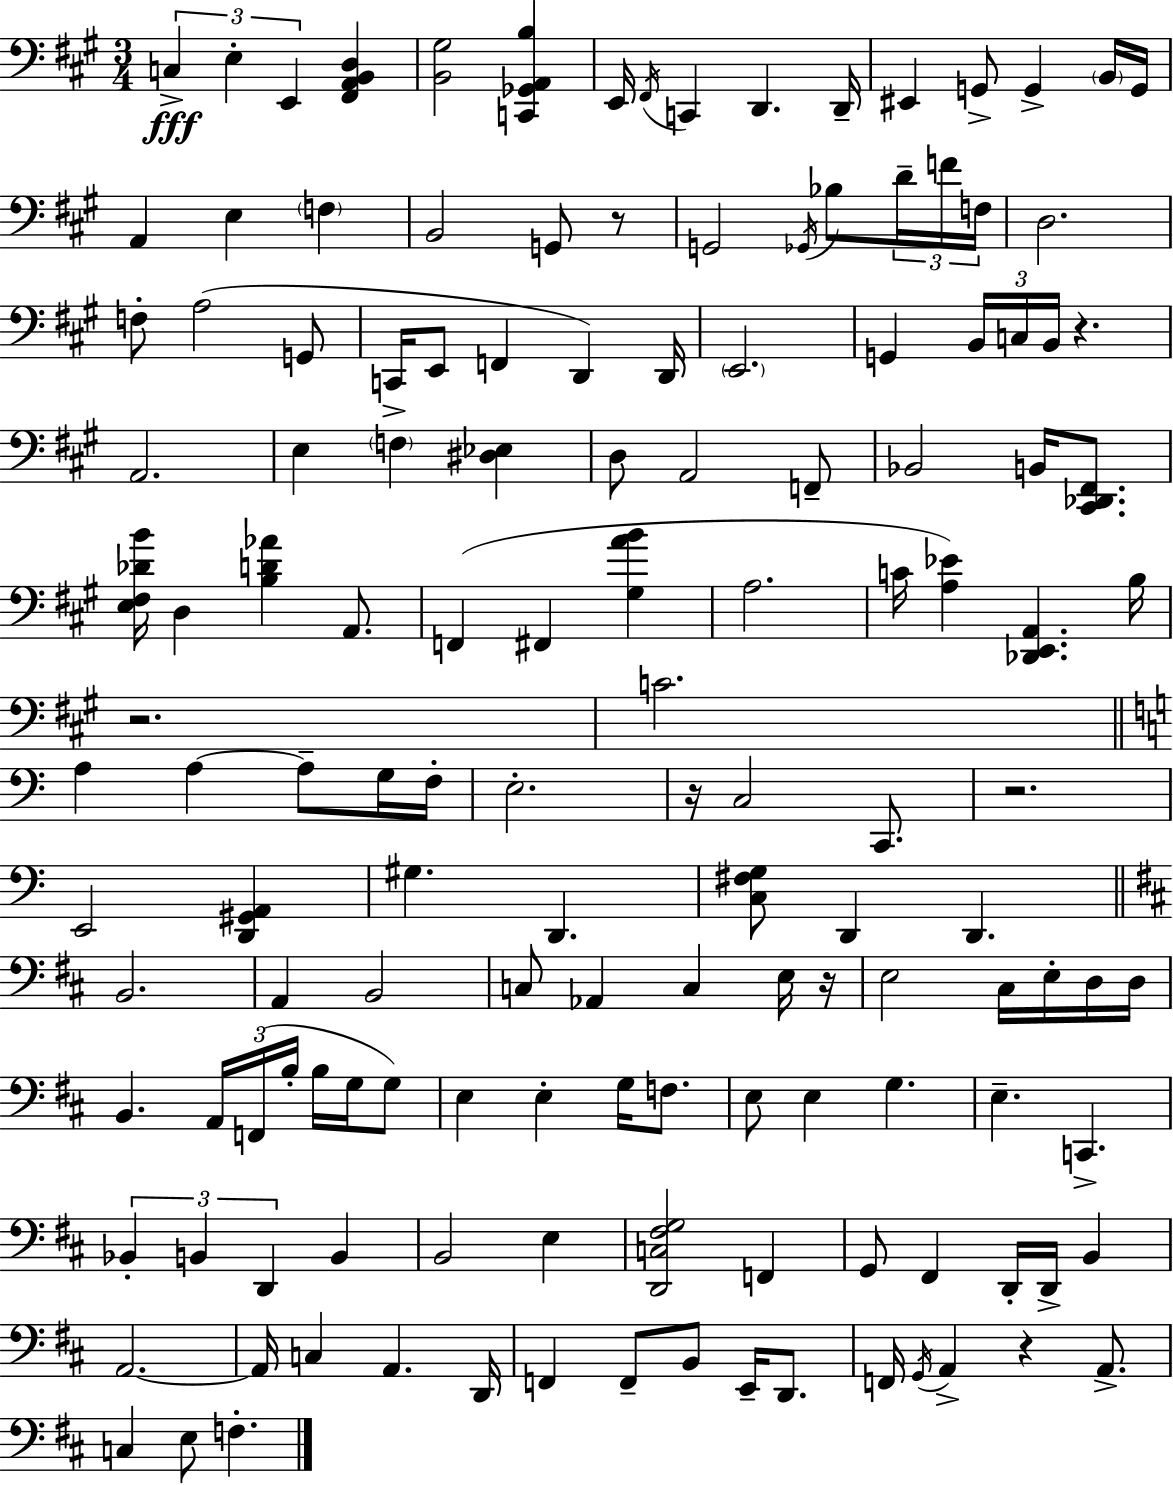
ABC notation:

X:1
T:
M:3/4
L:1/8
K:A clef=bass
(3!fff!!accent!=C,2 .E,2 E,,2 [F,,A,,B,,D,]2 | [B,,G,]4 [=C,,_G,,A,,B,]2 | E,,/2 {/F,,/2} =C,,2 D,,3 !tenuto!D,,/2 | ^E,,2 !accent!=G,, !accent!=G,,2 B,,/2 =G,,/2 |
A,,2 E,2 =F,2 | B,,4 =G,, z | =G,,4 {/_G,,/2} _B, (3!tenuto!D/2 =F/2 =F,/2 | D,6 |
.=F, (A,4 =G,, | !accent!=C,,/2 E,, =F,,2 D,,2) D,,/2 | E,,6 | =G,,2 (3B,,/2 =C,/2 B,,/2 z3 |
A,,6 | E,2 =F,2 [^D,_E,]2 | D, A,,4 !tenuto!=F,, | _B,,4 =B,,/2 [C,,_D,,F,,]3/2 |
[E,F,_DB]/2 =D,2 [B,=D_A]2 =A,,3/2 | (=F,,2 ^F,,2 [G,AB]2 | A,6 | =C/2 [A,_E]2) [_D,,=E,,A,,]3 B,/2 |
z6 | =C6 ||
K:C clef=bass
A,2 A,2- !tenuto!A, G,/2 .F,/2 | .E,6 | z/2 C,4 C,,3/2 | z6 |
E,,4 [D,,^G,,A,,]2 | ^G,3 D,,3 | [C,^F,G,] D,,2 D,,3 ||
K:Bm clef=bass
B,,6 | A,,2 B,,4 | =C, _A,,2 =C,2 E,/2 z/2 | E,4 C,/2 .E,/2 D,/2 D,/2 |
B,,3 (3A,,/2 (=F,,/2 .B,/2 B,/2 G,/2 G,) | E,2 .E,2 G,/2 =F,3/2 | E, E,2 G,3 | !tenuto!E,3 !accent!=C,,3 |
(3._B,,2 =B,,2 D,,2 =B,,2 | B,,4 E,2 | [D,,=C,F,G,]4 =F,,2 | G,, F,,2 .D,,/2 !accent!D,,/2 B,,2 |
A,,6- | A,,/2 =C,2 A,,3 D,,/2 | =F,,2 !tenuto!=F,, B,, !tenuto!E,,/2 D,,3/2 | =F,,/2 {/G,,/2} !accent!A,,2 z2 !accent!A,,3/2 |
=C,2 E, .=F,3 |]